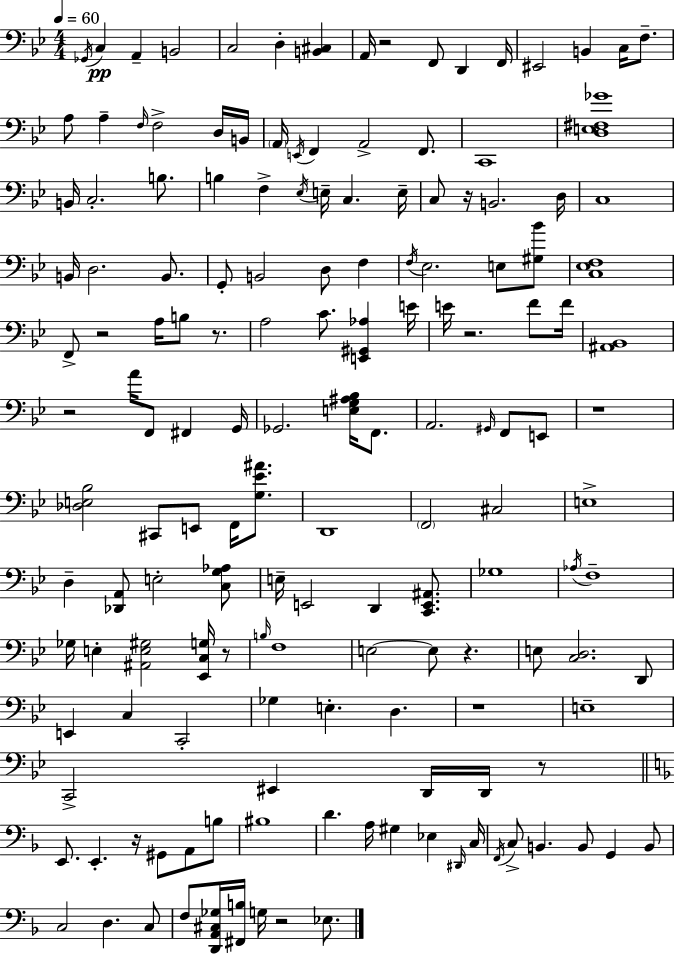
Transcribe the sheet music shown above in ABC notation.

X:1
T:
M:4/4
L:1/8
Q:1/4=60
K:Gm clef=bass
{/_G,,/2} !pp!C,2 !tenuto!A,,2 =B,,4 | C,4 .D,2 [=B,,^C,]2 | A,,/2 z4 F,, D,,2 F,,/2 | ^E,,4 =B,,2 C,/2 !tenuto!F,3/2 |
A, !tenuto!A,2 {F,/2} !accent!F,4 D,/2 =B,,/2 | A,,/2 {/=E,,/2} F,,2 !accent!A,,4 F,,3/2 | C,,8 | [D,=E,^F,_G]8 |
=B,,/2 .C,6 =B,3/2 | =B,2 !accent!F,2 {/E,/2} !tenuto!=E,/2 C,3 !tenuto!=E,/2 | C, z/2 =B,,6 D,/2 | C,8 |
=B,,/2 D,6 =B,,3/2 | .G,, =B,,4 D, F,2 | {/F,/2} E,6 =E, [^G,B] | [C,E,F,]8 |
!accent!F,, z4 A,/2 =B, z3/2 | A,4 C3/2 [=E,,^G,,_A,]2 =E/2 | =E/2 z6 F F/2 | [^A,,B,,]8 |
z4 A/2 F,, ^F,,2 G,,/2 | _G,,6 [=E,=G,^A,B,]/2 F,,3/2 | A,,6 {^G,,/2} F,, =E,, | z8 |
[_D,=E,B,]4 ^C,, =E,, F,,/2 [G,_E^A]3/2 | D,,8 | F,,4 ^C,4 | !accent!=E,8 |
!tenuto!D,2 [_D,,A,,] .=E,4 [C,G,_A,] | !tenuto!=E,/2 =E,,4 D,,2 [C,,=E,,^A,,]3/2 | _G,8 | {/_A,/2} !tenuto!F,8 |
_G,/2 .=E,2 [^A,,=E,^G,]4 [_E,,C,=G,]/2 z | {=B,/2} F,8 | =E,4- =E, z3 | =E, [C,D,]6 D,, |
=E,,2 C,2 .C,,4 | _G,2 .=E,3 D,3 | z8 | !tenuto!=E,8 |
!accent!C,,4 ^E,,2 D,,/2 D,,/2 z ||
K:F clef=bass
E,,3/2 .E,,3 z/2 ^G,, A,, =B, | ^B,8 | D3 A,/2 ^G,2 _E,2 {^D,,/2} C,/2 | {/F,,/2} !accent!C, =B,,3 =B,, G,,2 =B,, |
C,4 D,3 C, | F, [D,,A,,^C,_G,]/2 [^F,,=B,]/2 =G,/2 z4 _E,3/2 |]